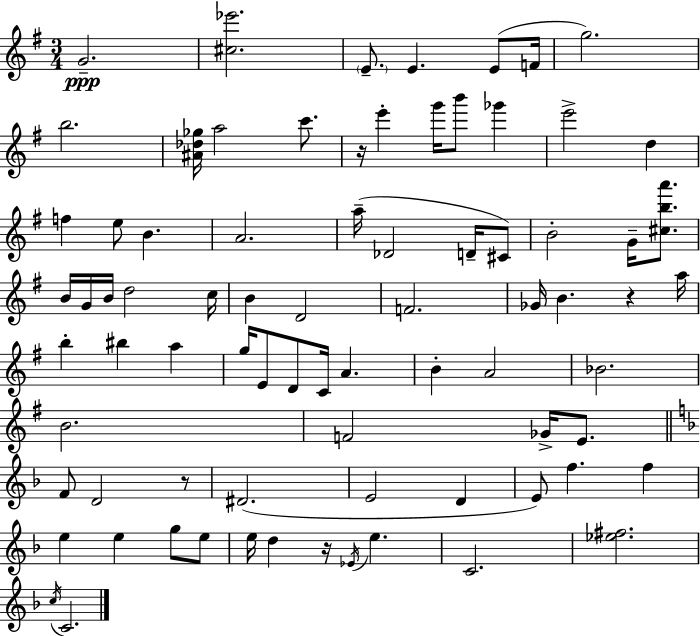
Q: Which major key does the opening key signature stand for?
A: G major